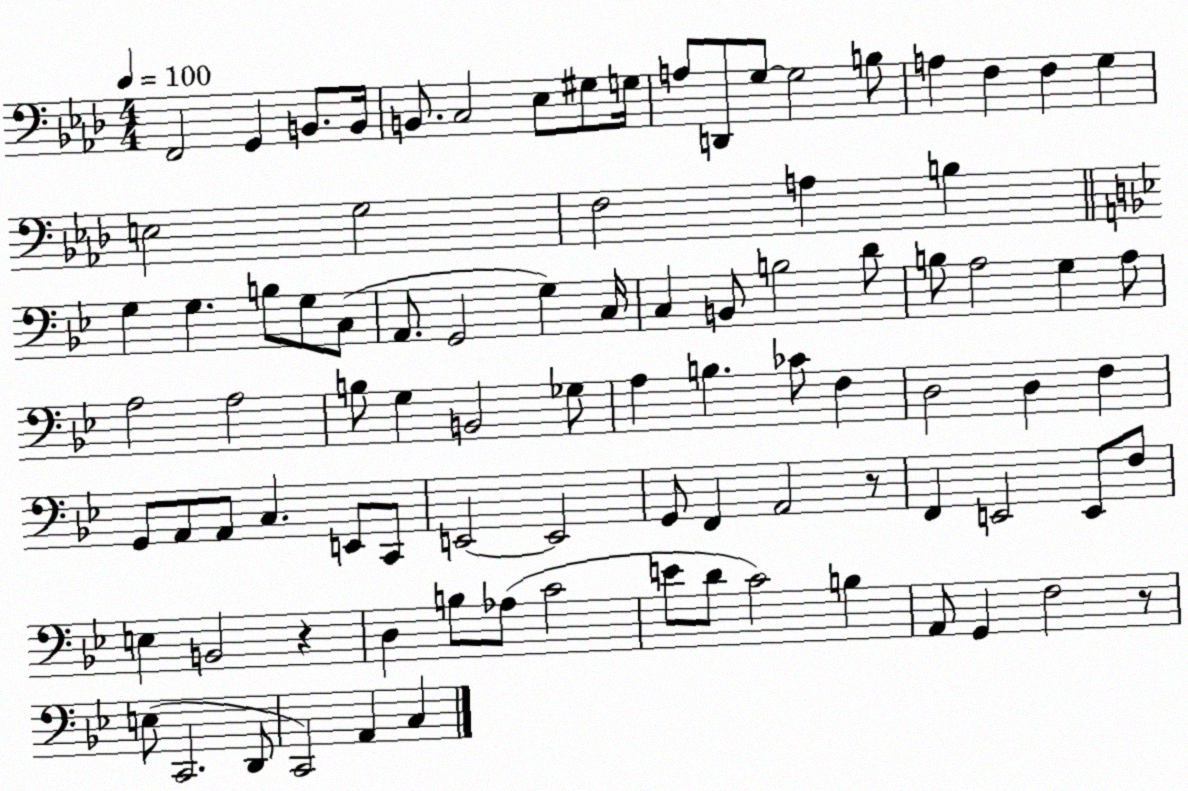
X:1
T:
M:4/4
L:1/8
Q:1/4=100
K:Ab clef=bass
F,,4 G,,2 =B,,3/2 =B,,/2 | =B,,3/2 C,4 E, ^G, =G,/2 | =A, =D,, G,- G,4 =B, | =A,2 F,2 F,2 G,2 |
=E,4 G,4 | F,4 =A,2 =B,2 ||
K:Bb clef=bass
G,2 G,3 =B, G, (C, | A,,3/2 G,,4 G,2) C,/2 | C,2 =B,, =B,4 D | =B, A,4 G,2 A, |
A,4 A,4 | =B, G,2 =B,,4 _G, | A,2 =B,3 _C F,2 | D,4 D,2 F,2 |
G,, A,, A,, C,3 =E,, C,, | =E,,4- =E,,4 | G,, F,,2 A,,4 z | F,,2 =E,,4 =E,, F, |
=E,2 =B,,4 z2 | D,2 =B, (_A, C4 | =E D C4) =B,2 | A,, G,,2 F,4 z |
(=E, C,,6 D,, | C,,4) A,,2 C,2 |]